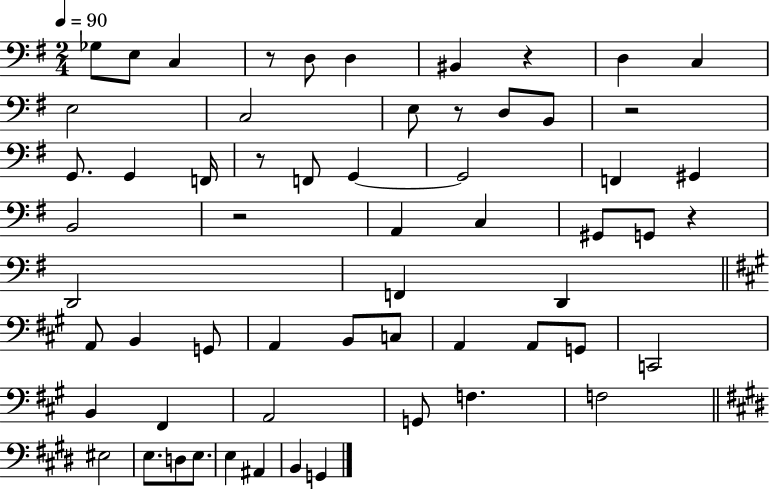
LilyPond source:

{
  \clef bass
  \numericTimeSignature
  \time 2/4
  \key g \major
  \tempo 4 = 90
  ges8 e8 c4 | r8 d8 d4 | bis,4 r4 | d4 c4 | \break e2 | c2 | e8 r8 d8 b,8 | r2 | \break g,8. g,4 f,16 | r8 f,8 g,4~ | g,2 | f,4 gis,4 | \break b,2 | r2 | a,4 c4 | gis,8 g,8 r4 | \break d,2 | f,4 d,4 | \bar "||" \break \key a \major a,8 b,4 g,8 | a,4 b,8 c8 | a,4 a,8 g,8 | c,2 | \break b,4 fis,4 | a,2 | g,8 f4. | f2 | \break \bar "||" \break \key e \major eis2 | e8. d8 e8. | e4 ais,4 | b,4 g,4 | \break \bar "|."
}